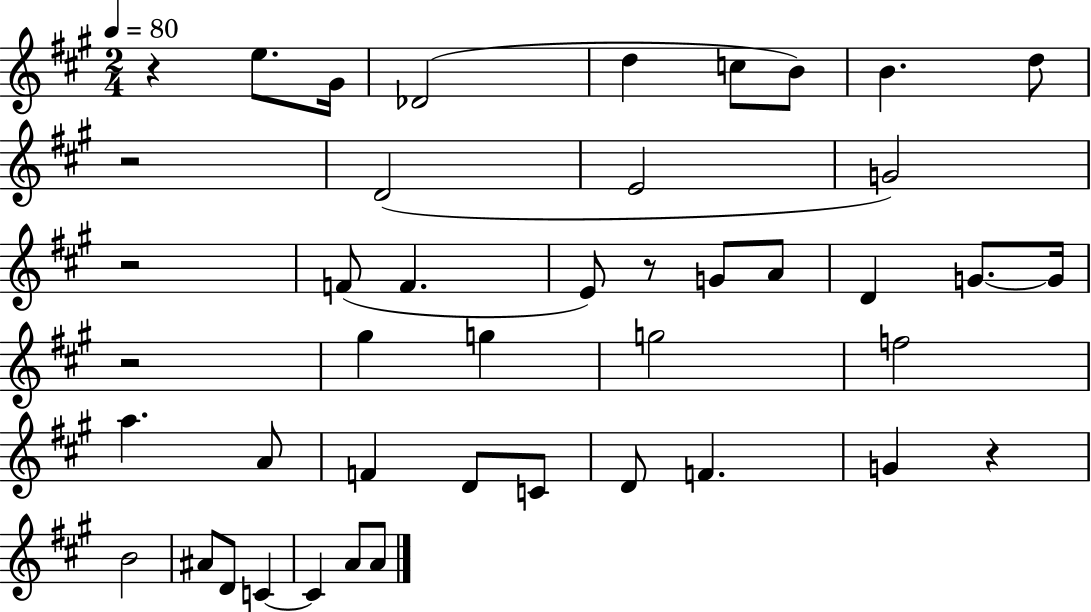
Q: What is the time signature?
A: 2/4